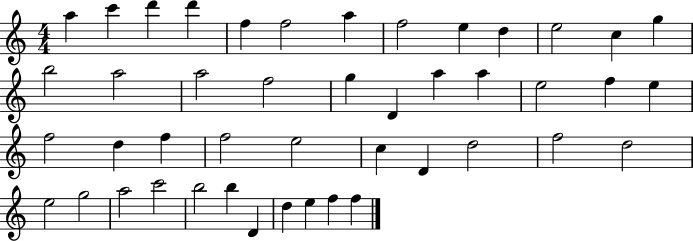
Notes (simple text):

A5/q C6/q D6/q D6/q F5/q F5/h A5/q F5/h E5/q D5/q E5/h C5/q G5/q B5/h A5/h A5/h F5/h G5/q D4/q A5/q A5/q E5/h F5/q E5/q F5/h D5/q F5/q F5/h E5/h C5/q D4/q D5/h F5/h D5/h E5/h G5/h A5/h C6/h B5/h B5/q D4/q D5/q E5/q F5/q F5/q